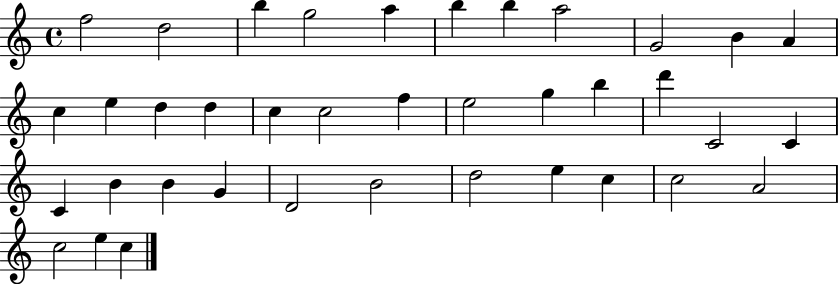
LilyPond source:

{
  \clef treble
  \time 4/4
  \defaultTimeSignature
  \key c \major
  f''2 d''2 | b''4 g''2 a''4 | b''4 b''4 a''2 | g'2 b'4 a'4 | \break c''4 e''4 d''4 d''4 | c''4 c''2 f''4 | e''2 g''4 b''4 | d'''4 c'2 c'4 | \break c'4 b'4 b'4 g'4 | d'2 b'2 | d''2 e''4 c''4 | c''2 a'2 | \break c''2 e''4 c''4 | \bar "|."
}